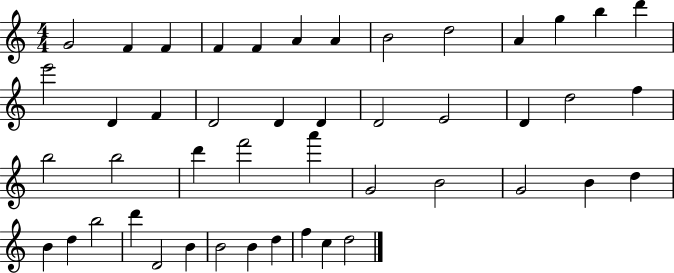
G4/h F4/q F4/q F4/q F4/q A4/q A4/q B4/h D5/h A4/q G5/q B5/q D6/q E6/h D4/q F4/q D4/h D4/q D4/q D4/h E4/h D4/q D5/h F5/q B5/h B5/h D6/q F6/h A6/q G4/h B4/h G4/h B4/q D5/q B4/q D5/q B5/h D6/q D4/h B4/q B4/h B4/q D5/q F5/q C5/q D5/h